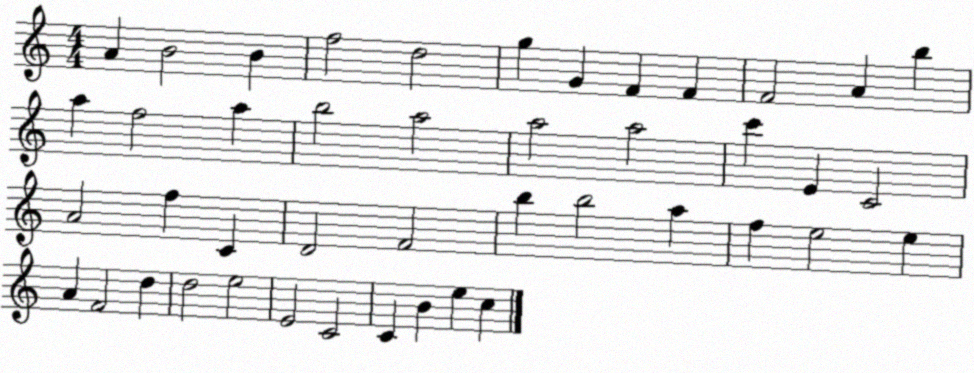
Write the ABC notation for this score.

X:1
T:
M:4/4
L:1/8
K:C
A2 B4 B2 | f4 d4 | g2 G2 F2 F2 | F4 A2 b2 |
a2 f4 a2 | b4 a4 | a4 a4 | c'2 E2 C4 |
A4 f2 C2 | D4 F4 | b2 b4 a2 | f2 e4 e2 |
A2 F4 d2 | d4 e4 | E4 C4 | C2 B2 e2 c2 |]